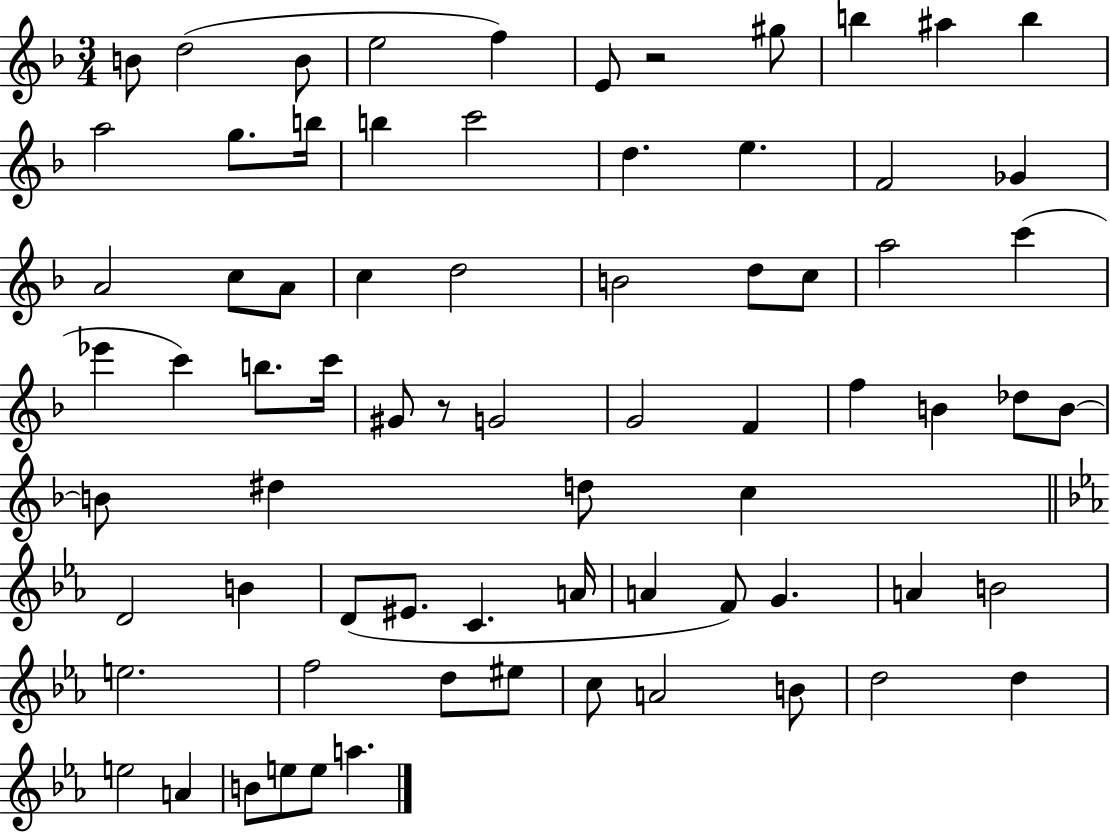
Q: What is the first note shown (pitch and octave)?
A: B4